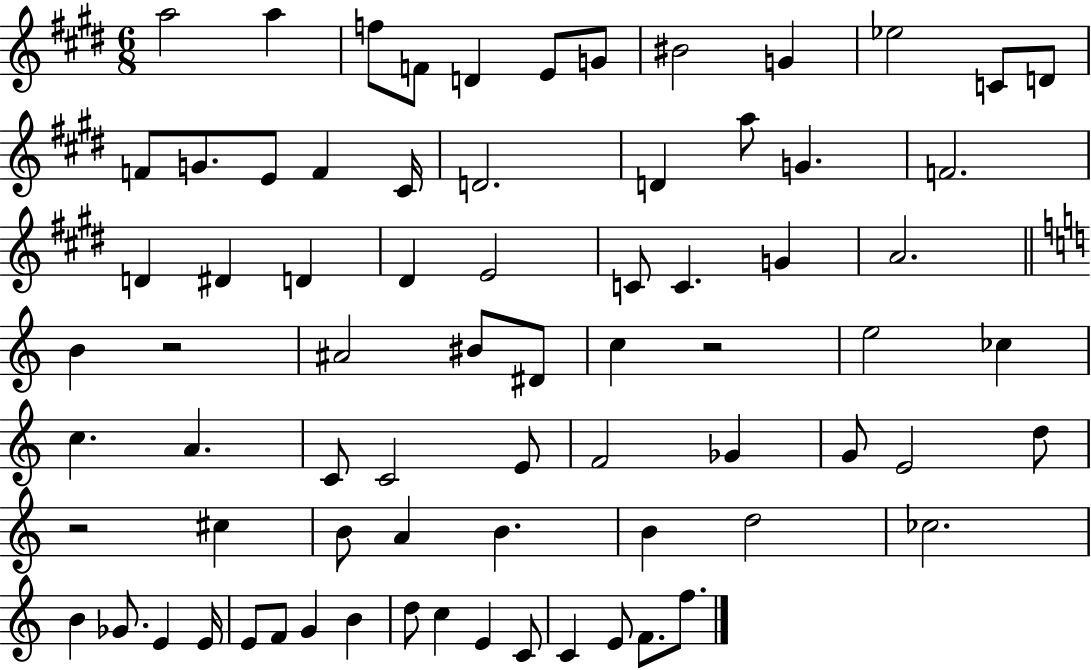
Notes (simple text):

A5/h A5/q F5/e F4/e D4/q E4/e G4/e B#4/h G4/q Eb5/h C4/e D4/e F4/e G4/e. E4/e F4/q C#4/s D4/h. D4/q A5/e G4/q. F4/h. D4/q D#4/q D4/q D#4/q E4/h C4/e C4/q. G4/q A4/h. B4/q R/h A#4/h B#4/e D#4/e C5/q R/h E5/h Cb5/q C5/q. A4/q. C4/e C4/h E4/e F4/h Gb4/q G4/e E4/h D5/e R/h C#5/q B4/e A4/q B4/q. B4/q D5/h Cb5/h. B4/q Gb4/e. E4/q E4/s E4/e F4/e G4/q B4/q D5/e C5/q E4/q C4/e C4/q E4/e F4/e. F5/e.